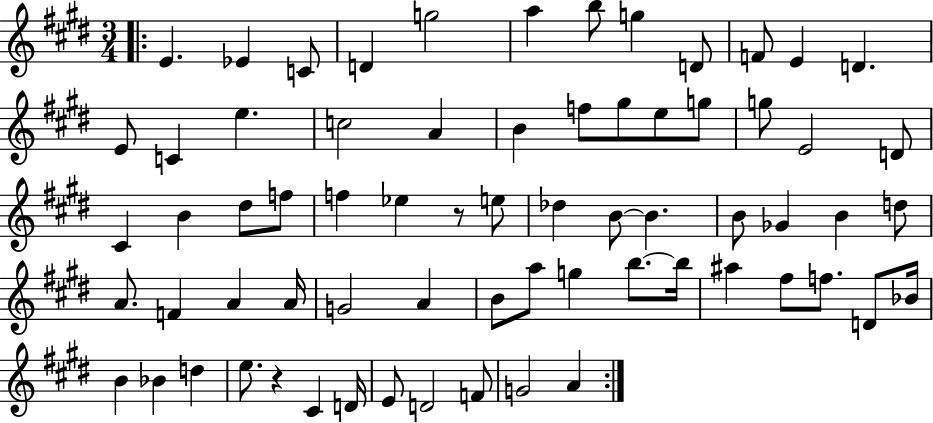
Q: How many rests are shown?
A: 2